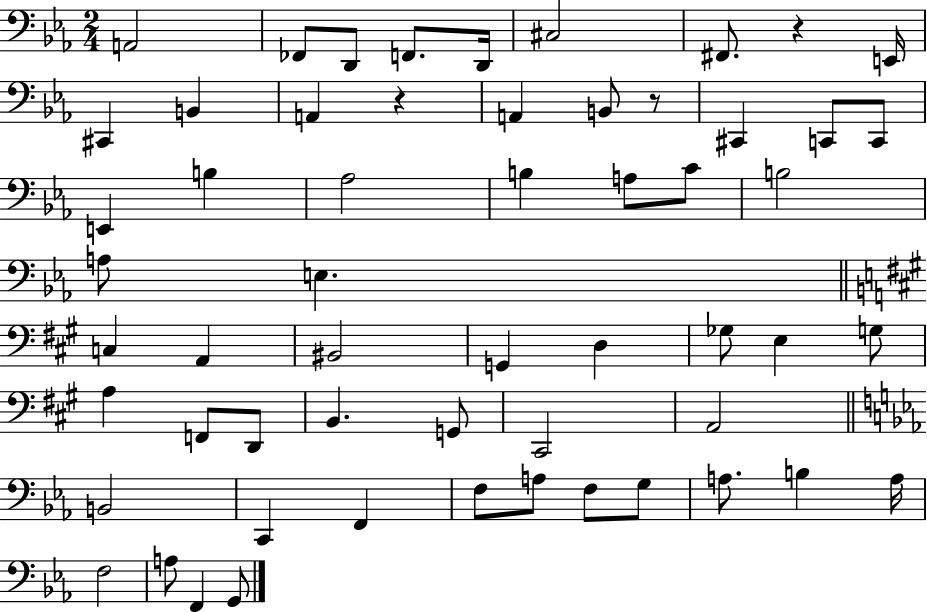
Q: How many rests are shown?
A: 3